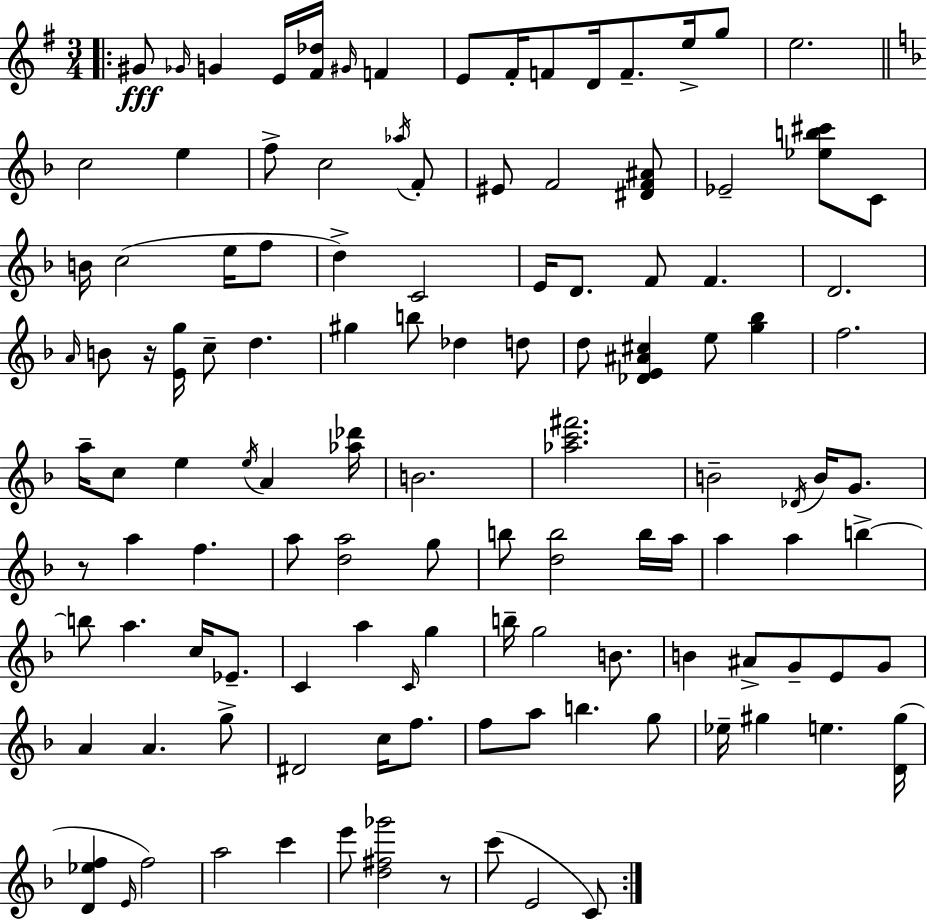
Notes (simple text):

G#4/e {Gb4/s} G4/q E4/s [F#4,Db5]/s {G#4/s} F4/q E4/e F#4/s F4/e D4/s F4/e. E5/s G5/e E5/h. C5/h E5/q F5/e C5/h {Ab5/s} F4/e E#4/e F4/h [D#4,F4,A#4]/e Eb4/h [Eb5,B5,C#6]/e C4/e B4/s C5/h E5/s F5/e D5/q C4/h E4/s D4/e. F4/e F4/q. D4/h. {A4/s} B4/e R/s [E4,G5]/s C5/e D5/q. G#5/q B5/e Db5/q D5/e D5/e [Db4,E4,A#4,C#5]/q E5/e [G5,Bb5]/q F5/h. A5/s C5/e E5/q {E5/s} A4/q [Ab5,Db6]/s B4/h. [Ab5,C6,F#6]/h. B4/h {Db4/s} B4/s G4/e. R/e A5/q F5/q. A5/e [D5,A5]/h G5/e B5/e [D5,B5]/h B5/s A5/s A5/q A5/q B5/q B5/e A5/q. C5/s Eb4/e. C4/q A5/q {C4/s} G5/q B5/s G5/h B4/e. B4/q A#4/e G4/e E4/e G4/e A4/q A4/q. G5/e D#4/h C5/s F5/e. F5/e A5/e B5/q. G5/e Eb5/s G#5/q E5/q. [D4,G#5]/s [D4,Eb5,F5]/q {E4/s} F5/h A5/h C6/q E6/e [D5,F#5,Gb6]/h R/e C6/e E4/h C4/e